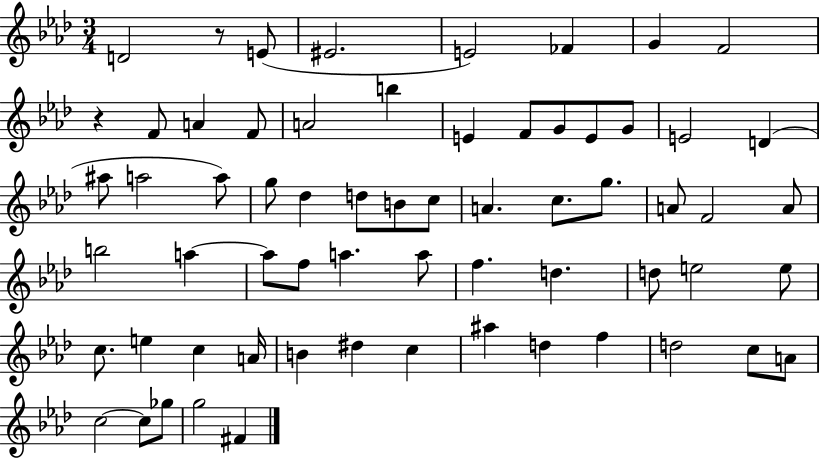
D4/h R/e E4/e E#4/h. E4/h Fb4/q G4/q F4/h R/q F4/e A4/q F4/e A4/h B5/q E4/q F4/e G4/e E4/e G4/e E4/h D4/q A#5/e A5/h A5/e G5/e Db5/q D5/e B4/e C5/e A4/q. C5/e. G5/e. A4/e F4/h A4/e B5/h A5/q A5/e F5/e A5/q. A5/e F5/q. D5/q. D5/e E5/h E5/e C5/e. E5/q C5/q A4/s B4/q D#5/q C5/q A#5/q D5/q F5/q D5/h C5/e A4/e C5/h C5/e Gb5/e G5/h F#4/q